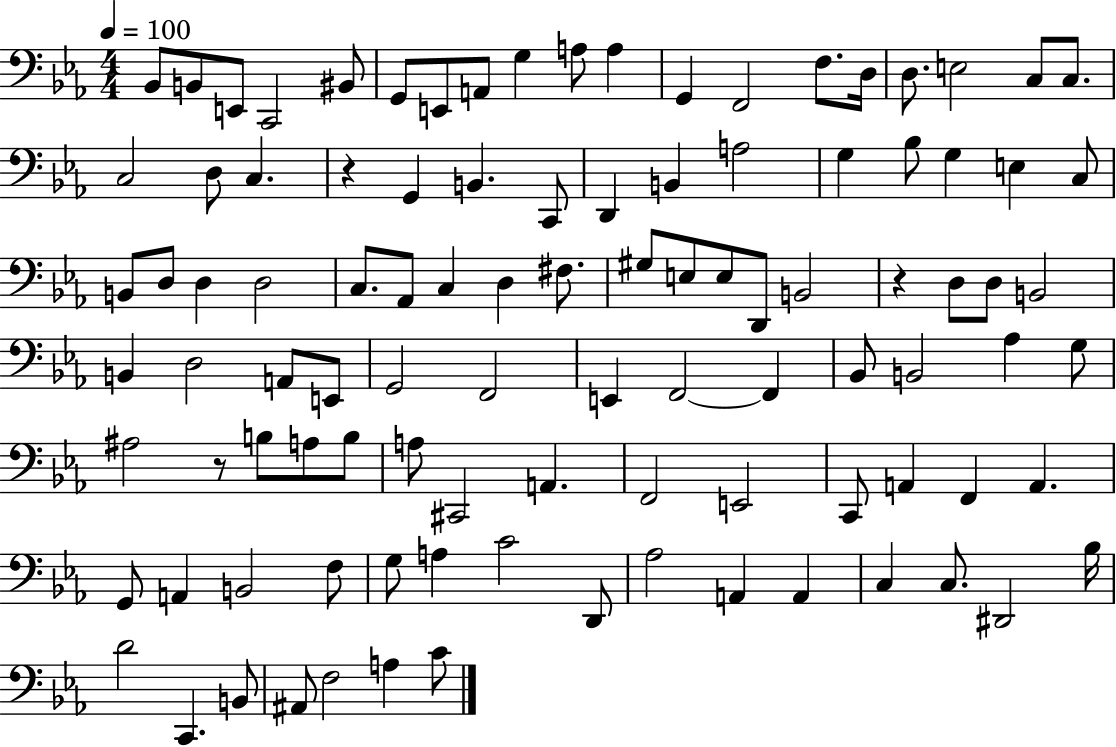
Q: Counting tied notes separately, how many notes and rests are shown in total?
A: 101